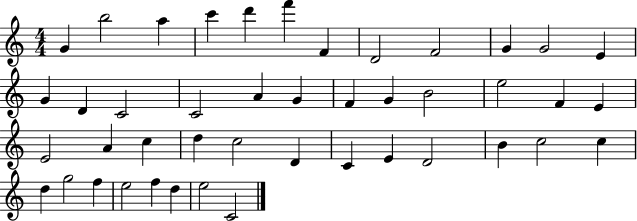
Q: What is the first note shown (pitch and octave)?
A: G4